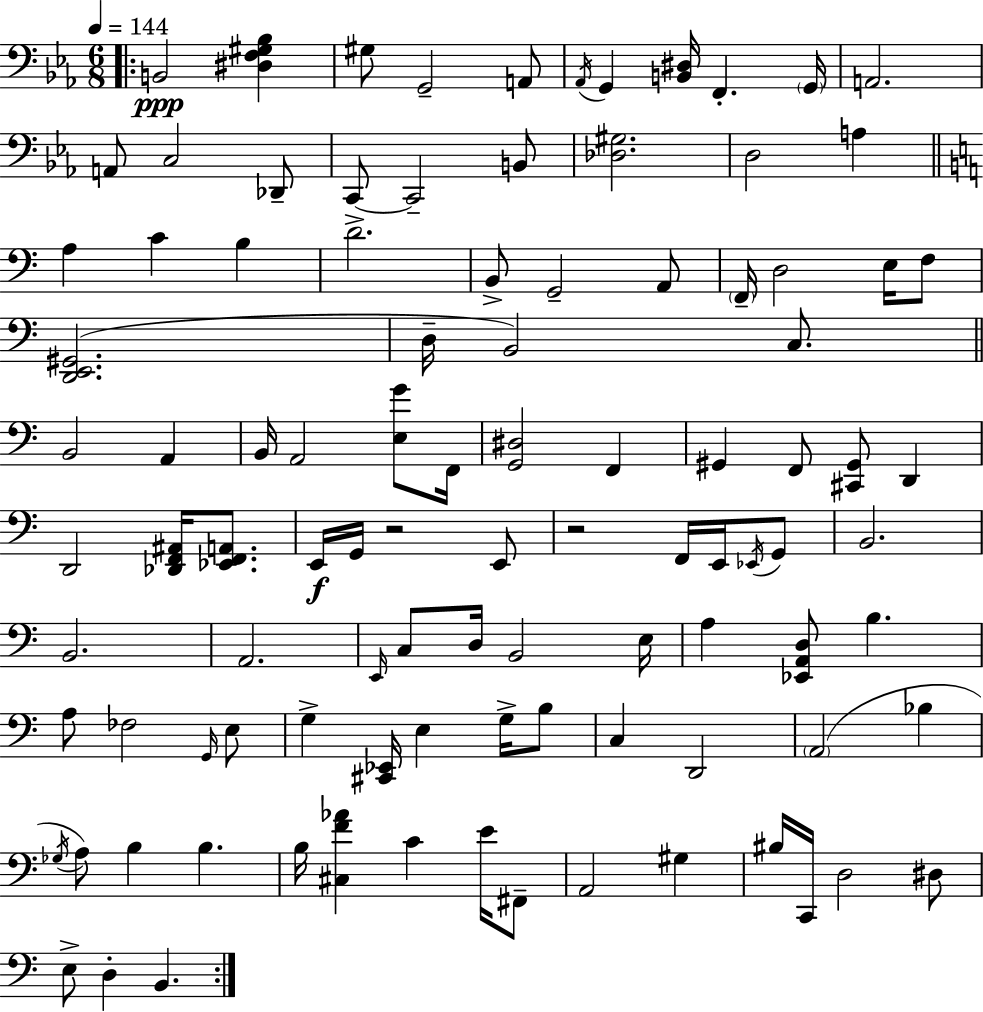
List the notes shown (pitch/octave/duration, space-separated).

B2/h [D#3,F3,G#3,Bb3]/q G#3/e G2/h A2/e {Ab2/s} G2/q [B2,D#3]/s F2/q. G2/s A2/h. A2/e C3/h Db2/e C2/e C2/h B2/e [Db3,G#3]/h. D3/h A3/q A3/q C4/q B3/q D4/h. B2/e G2/h A2/e F2/s D3/h E3/s F3/e [D2,E2,G#2]/h. D3/s B2/h C3/e. B2/h A2/q B2/s A2/h [E3,G4]/e F2/s [G2,D#3]/h F2/q G#2/q F2/e [C#2,G#2]/e D2/q D2/h [Db2,F2,A#2]/s [Eb2,F2,A2]/e. E2/s G2/s R/h E2/e R/h F2/s E2/s {Eb2/s} G2/e B2/h. B2/h. A2/h. {E2/s} C3/e D3/s B2/h E3/s A3/q [Eb2,A2,D3]/e B3/q. A3/e Fb3/h {G2/s} E3/e G3/q [C#2,Eb2]/s E3/q G3/s B3/e C3/q D2/h A2/h Bb3/q {Gb3/s} A3/e B3/q B3/q. B3/s [C#3,F4,Ab4]/q C4/q E4/s F#2/e A2/h G#3/q B#3/s C2/s D3/h D#3/e E3/e D3/q B2/q.